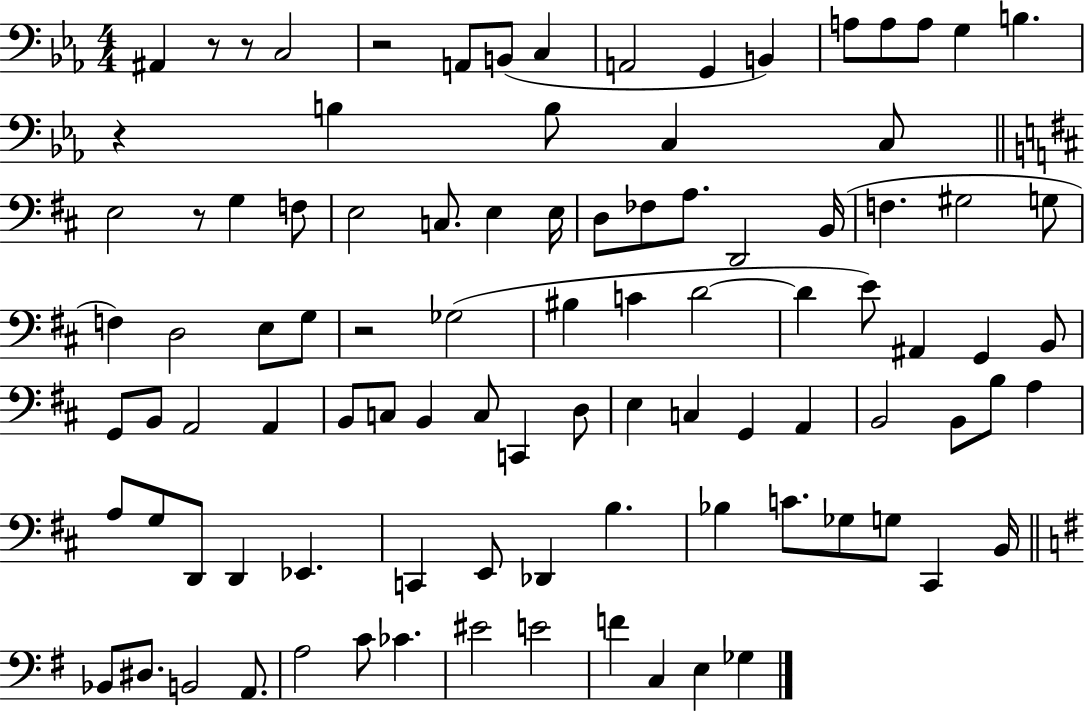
{
  \clef bass
  \numericTimeSignature
  \time 4/4
  \key ees \major
  ais,4 r8 r8 c2 | r2 a,8 b,8( c4 | a,2 g,4 b,4) | a8 a8 a8 g4 b4. | \break r4 b4 b8 c4 c8 | \bar "||" \break \key d \major e2 r8 g4 f8 | e2 c8. e4 e16 | d8 fes8 a8. d,2 b,16( | f4. gis2 g8 | \break f4) d2 e8 g8 | r2 ges2( | bis4 c'4 d'2~ | d'4 e'8) ais,4 g,4 b,8 | \break g,8 b,8 a,2 a,4 | b,8 c8 b,4 c8 c,4 d8 | e4 c4 g,4 a,4 | b,2 b,8 b8 a4 | \break a8 g8 d,8 d,4 ees,4. | c,4 e,8 des,4 b4. | bes4 c'8. ges8 g8 cis,4 b,16 | \bar "||" \break \key e \minor bes,8 dis8. b,2 a,8. | a2 c'8 ces'4. | eis'2 e'2 | f'4 c4 e4 ges4 | \break \bar "|."
}